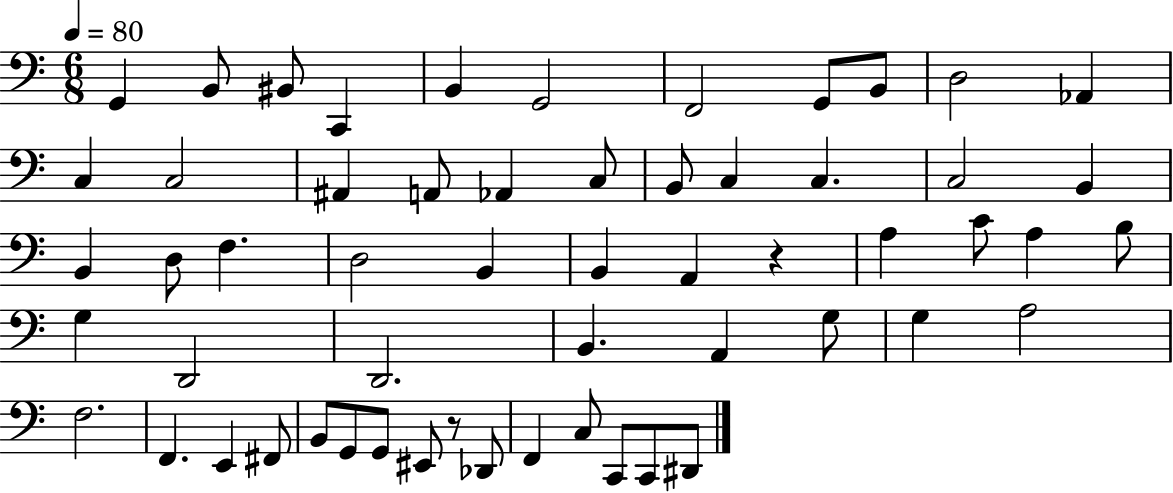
{
  \clef bass
  \numericTimeSignature
  \time 6/8
  \key c \major
  \tempo 4 = 80
  g,4 b,8 bis,8 c,4 | b,4 g,2 | f,2 g,8 b,8 | d2 aes,4 | \break c4 c2 | ais,4 a,8 aes,4 c8 | b,8 c4 c4. | c2 b,4 | \break b,4 d8 f4. | d2 b,4 | b,4 a,4 r4 | a4 c'8 a4 b8 | \break g4 d,2 | d,2. | b,4. a,4 g8 | g4 a2 | \break f2. | f,4. e,4 fis,8 | b,8 g,8 g,8 eis,8 r8 des,8 | f,4 c8 c,8 c,8 dis,8 | \break \bar "|."
}